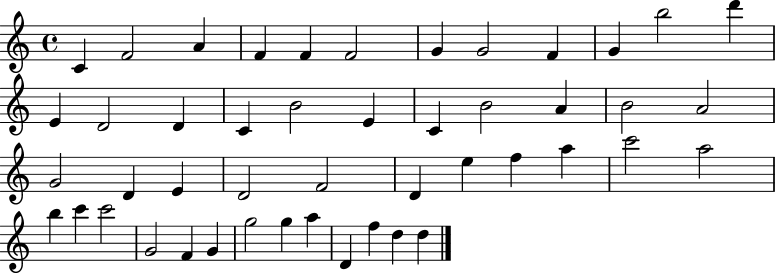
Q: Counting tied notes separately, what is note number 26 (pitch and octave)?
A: E4